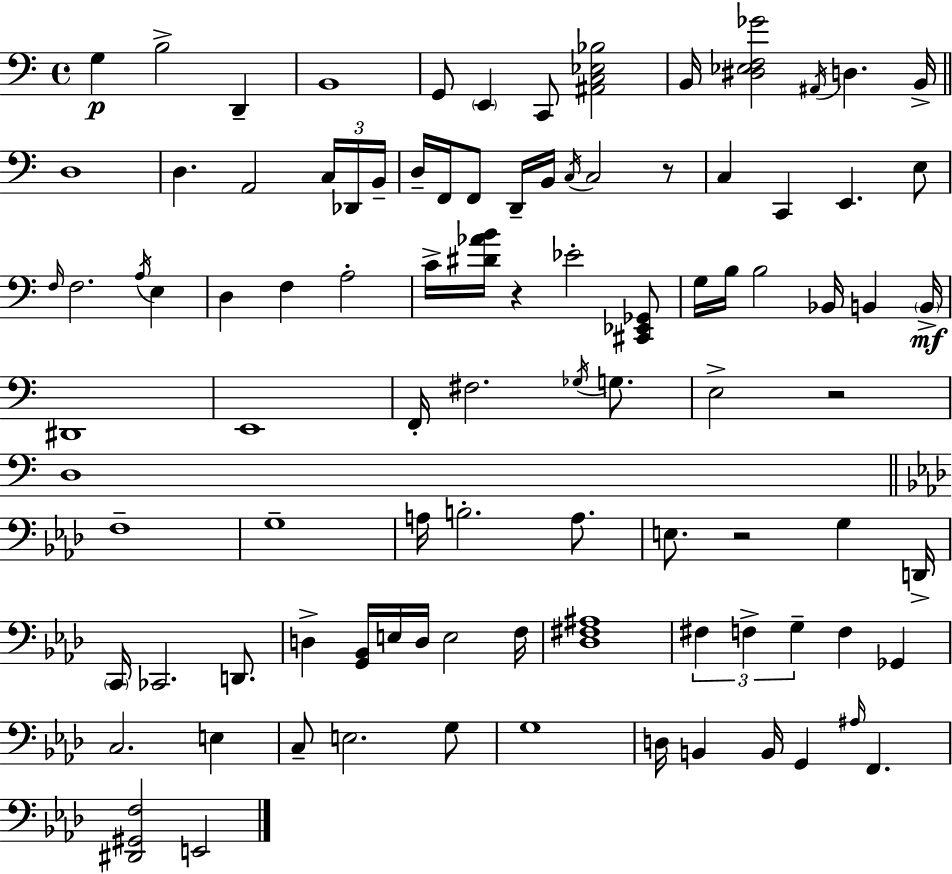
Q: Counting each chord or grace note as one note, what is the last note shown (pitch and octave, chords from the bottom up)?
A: E2